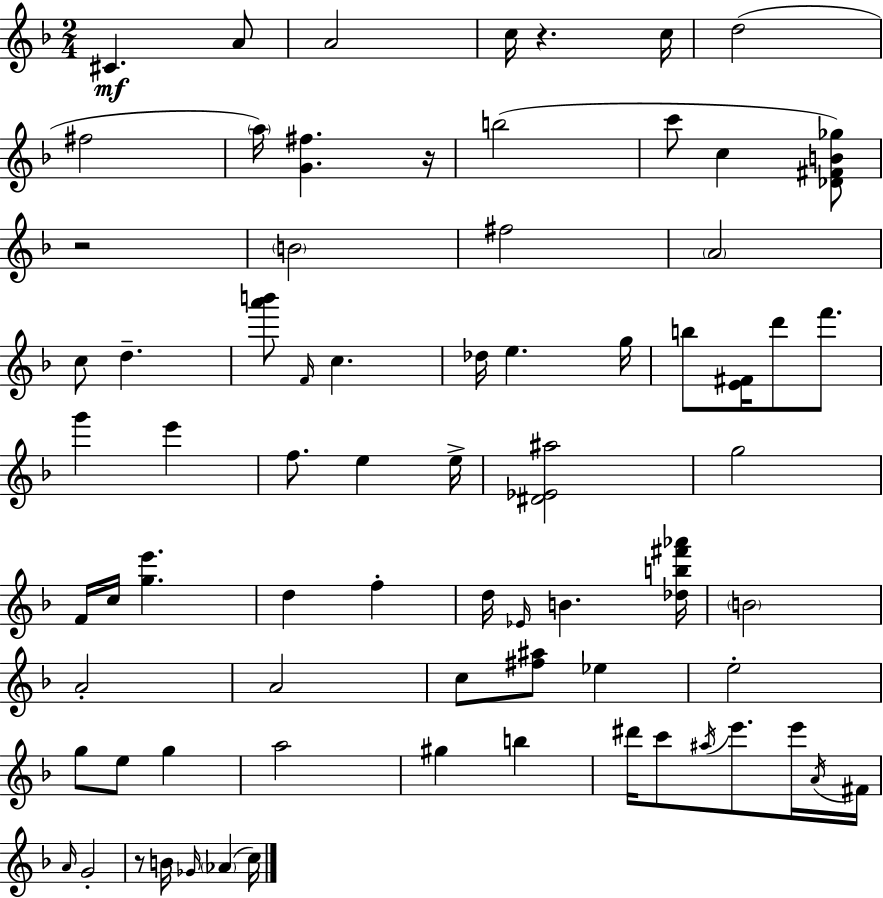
{
  \clef treble
  \numericTimeSignature
  \time 2/4
  \key f \major
  cis'4.\mf a'8 | a'2 | c''16 r4. c''16 | d''2( | \break fis''2 | \parenthesize a''16) <g' fis''>4. r16 | b''2( | c'''8 c''4 <des' fis' b' ges''>8) | \break r2 | \parenthesize b'2 | fis''2 | \parenthesize a'2 | \break c''8 d''4.-- | <a''' b'''>8 \grace { f'16 } c''4. | des''16 e''4. g''16 | b''8 <e' fis'>16 d'''8 f'''8. | \break g'''4 e'''4 | f''8. e''4 e''16-> | <dis' ees' ais''>2 | g''2 | \break f'16 c''16 <g'' e'''>4. | d''4 f''4-. | d''16 \grace { ees'16 } b'4. <des'' b'' fis''' aes'''>16 | \parenthesize b'2 | \break a'2-. | a'2 | c''8 <fis'' ais''>8 ees''4 | e''2-. | \break g''8 e''8 g''4 | a''2 | gis''4 b''4 | dis'''16 c'''8 \acciaccatura { ais''16 } e'''8. e'''16 \acciaccatura { a'16 } fis'16 | \break \grace { a'16 } g'2-. | r8 b'16 \grace { ges'16 }( \parenthesize aes'4 c''16) | \bar "|."
}